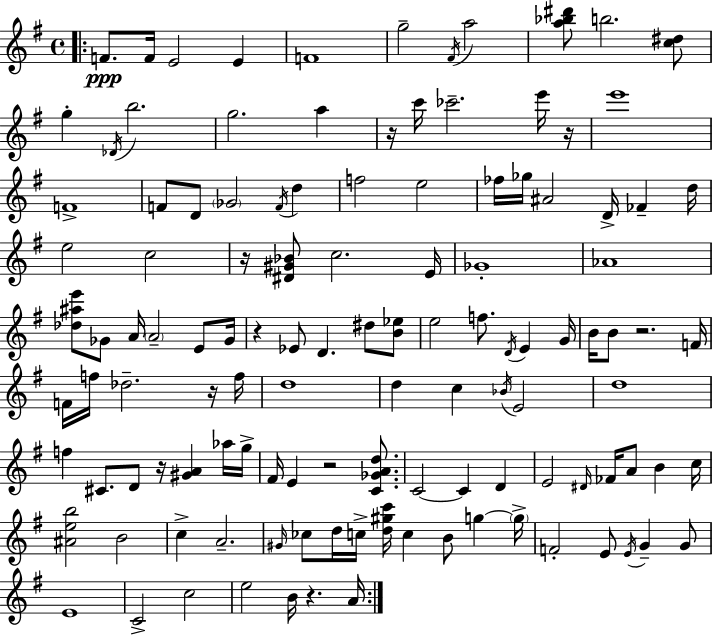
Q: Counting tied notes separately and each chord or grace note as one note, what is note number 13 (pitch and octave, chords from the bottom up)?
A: Db4